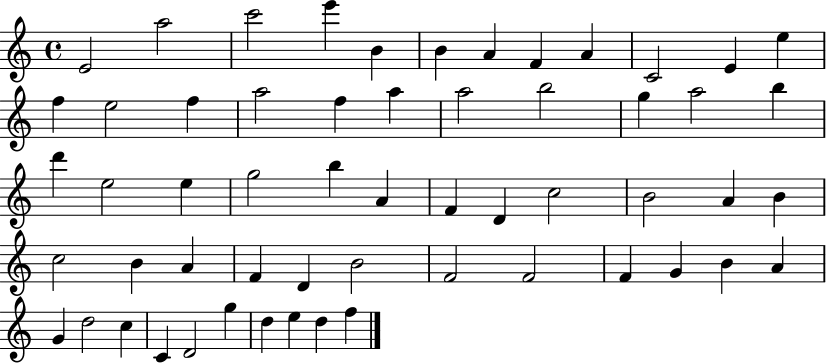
E4/h A5/h C6/h E6/q B4/q B4/q A4/q F4/q A4/q C4/h E4/q E5/q F5/q E5/h F5/q A5/h F5/q A5/q A5/h B5/h G5/q A5/h B5/q D6/q E5/h E5/q G5/h B5/q A4/q F4/q D4/q C5/h B4/h A4/q B4/q C5/h B4/q A4/q F4/q D4/q B4/h F4/h F4/h F4/q G4/q B4/q A4/q G4/q D5/h C5/q C4/q D4/h G5/q D5/q E5/q D5/q F5/q